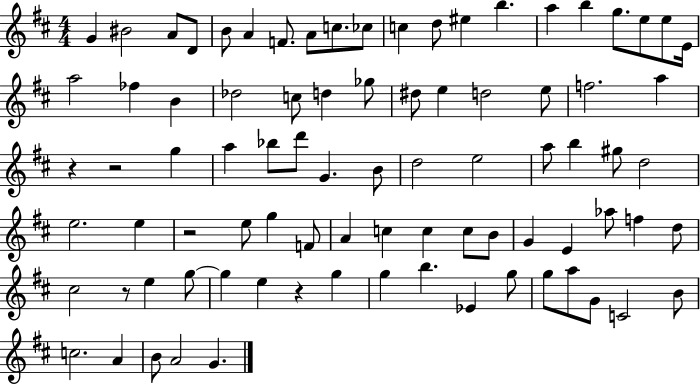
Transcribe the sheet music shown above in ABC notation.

X:1
T:
M:4/4
L:1/8
K:D
G2 ^B4 A D | B A2 =F3/2 A =c3/2 _c | =c2 d ^e2 b3 | a2 b2 g3/2 e e E/2 |
a4 _f2 B2 | _d4 =c =d2 _g | ^d e2 =d4 e | =f6 a2 |
z2 z4 g2 | a2 _b d' G3 =B | d4 e4 | a b2 ^g d4 |
e6 e2 | z4 e g2 =F | A2 =c2 =c2 =c B | G2 E2 _a =f2 d |
c4 z e2 g- | g2 e2 z2 g2 | g2 b3 _E2 g | g a G =C4 B |
=c6 A2 | B A4 G3 |]